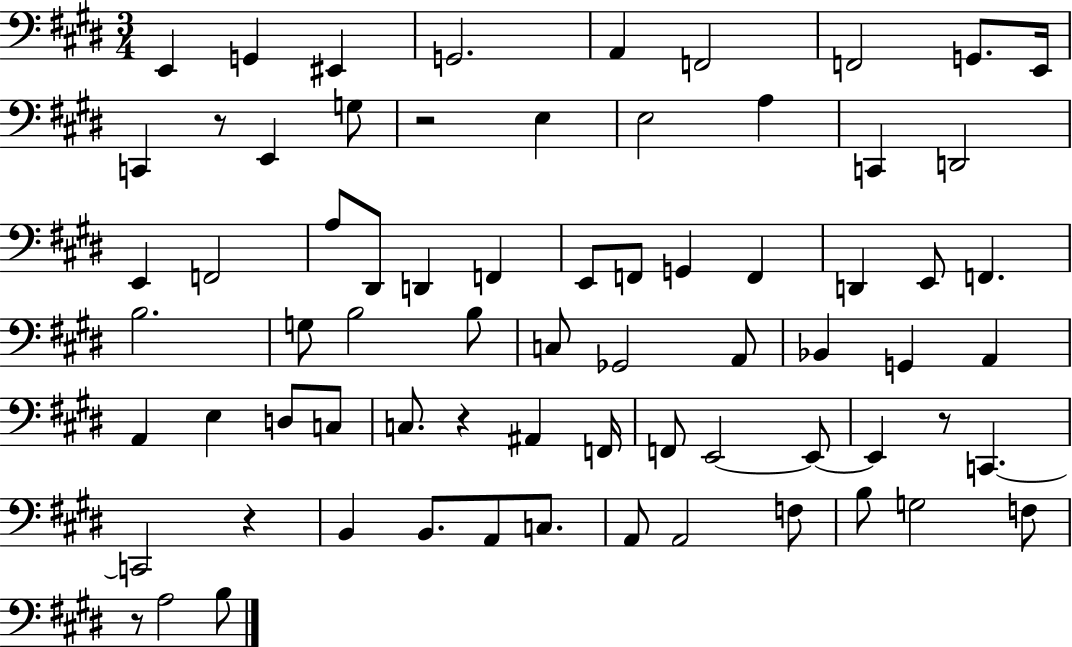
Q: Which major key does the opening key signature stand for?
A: E major